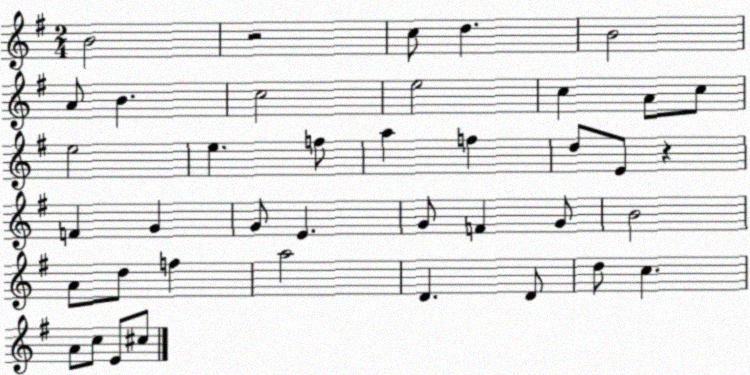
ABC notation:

X:1
T:
M:2/4
L:1/8
K:G
B4 | z4 | c d3 | B4 |
A B3 | c4 | e4 | c2 A c |
e4 | e3 =f | a2 =f2 | d E z2 |
=F2 G2 | G E3 | G =F2 G | B4 |
A d =f2 | a4 | D3 D | d c3 |
A c E ^c |]